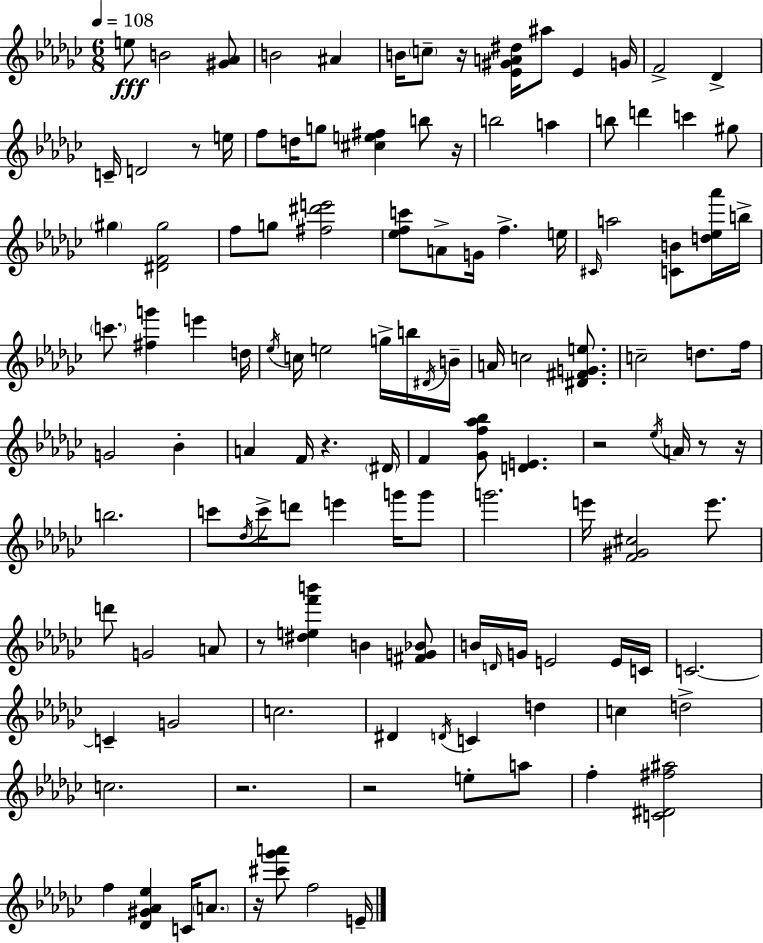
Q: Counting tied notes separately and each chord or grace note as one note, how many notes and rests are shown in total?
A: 126